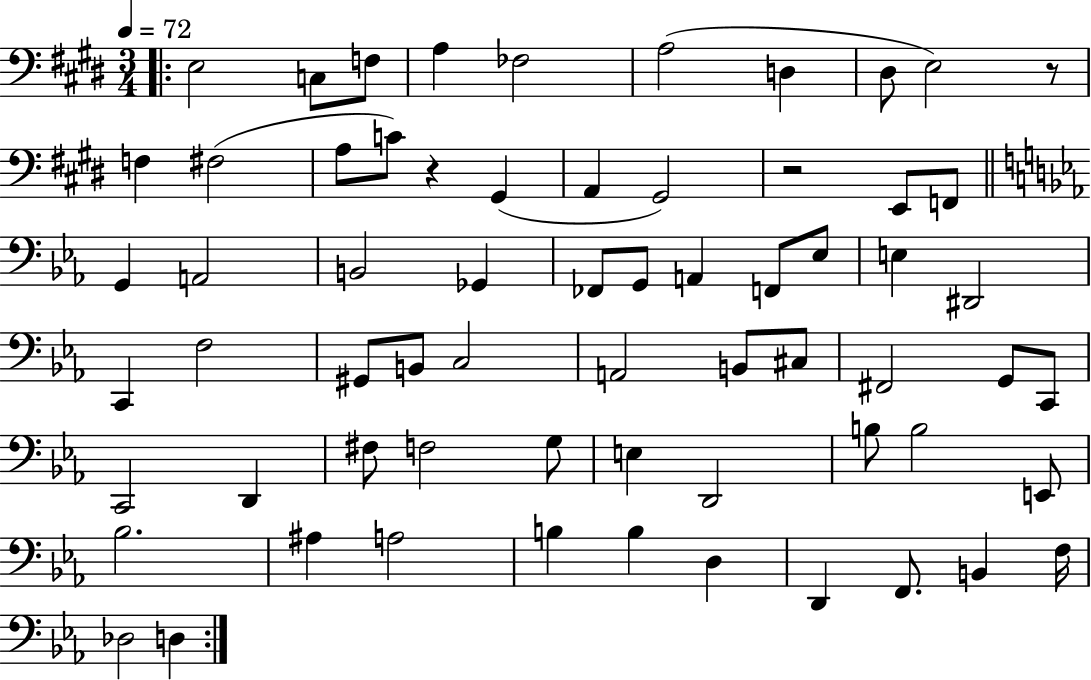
E3/h C3/e F3/e A3/q Fb3/h A3/h D3/q D#3/e E3/h R/e F3/q F#3/h A3/e C4/e R/q G#2/q A2/q G#2/h R/h E2/e F2/e G2/q A2/h B2/h Gb2/q Fb2/e G2/e A2/q F2/e Eb3/e E3/q D#2/h C2/q F3/h G#2/e B2/e C3/h A2/h B2/e C#3/e F#2/h G2/e C2/e C2/h D2/q F#3/e F3/h G3/e E3/q D2/h B3/e B3/h E2/e Bb3/h. A#3/q A3/h B3/q B3/q D3/q D2/q F2/e. B2/q F3/s Db3/h D3/q